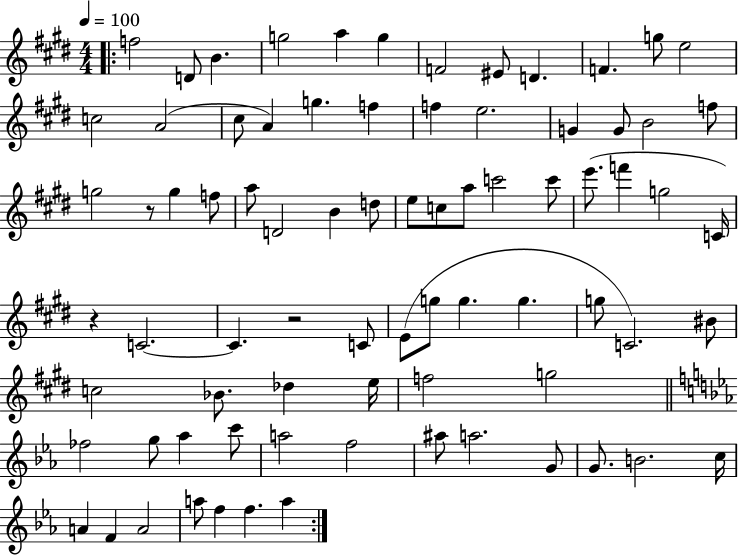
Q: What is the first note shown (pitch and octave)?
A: F5